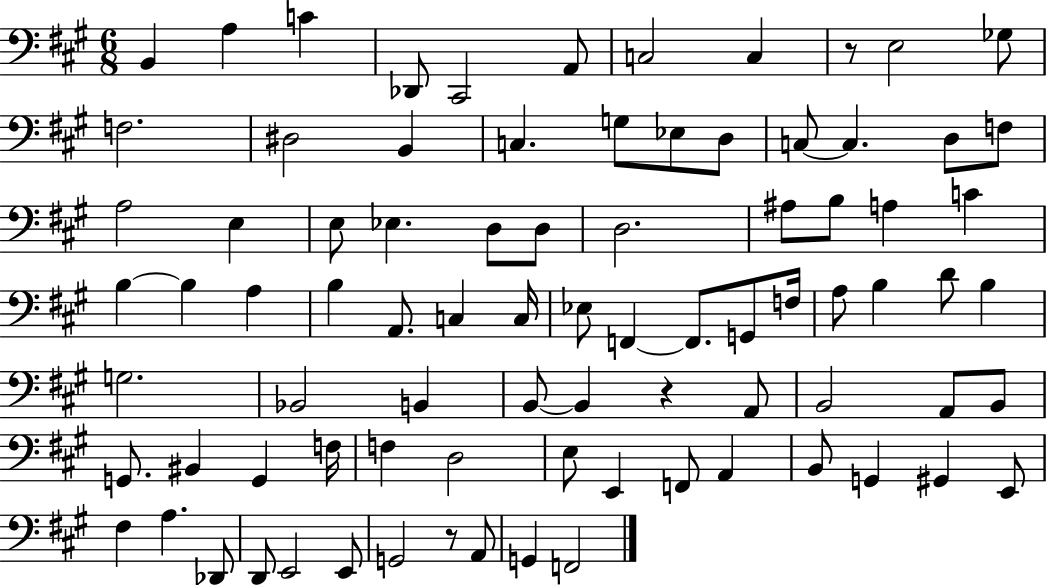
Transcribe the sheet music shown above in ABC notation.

X:1
T:
M:6/8
L:1/8
K:A clef=bass
B,,2 A,2 =C2 | _D,, C,,4 A,, | =C,4 =C,2 | z E,4 _G, |
=F,6 | ^D,4 B,,2 | =C,3 =G, _E, D, | =C,- =C,3 D, =F, |
A,4 E,2 | E, _E,3 D, D, | D,6 | ^A, B, =A,2 =C2 |
B,2- B,2 A,2 | B,2 A,,3/2 =C,2 =C,/2 | _E, =F,,2- =F,,3/2 =G,, =F,/2 | A, B,2 D B,2 |
=G,6 | _B,,4 =B,,2 | B,,- B,,2 z2 A,, | B,,4 A,, B,, |
=G,,3/2 ^B,,2 =G,,2 =F,/2 | =F,2 D,4 | E, E,,2 =F,, A,,2 | B,, =G,,2 ^G,,2 E,, |
F,2 A,3 _D,, | D,, E,,4 E,, | =G,,4 z A,, | =G,,2 =F,,4 |]